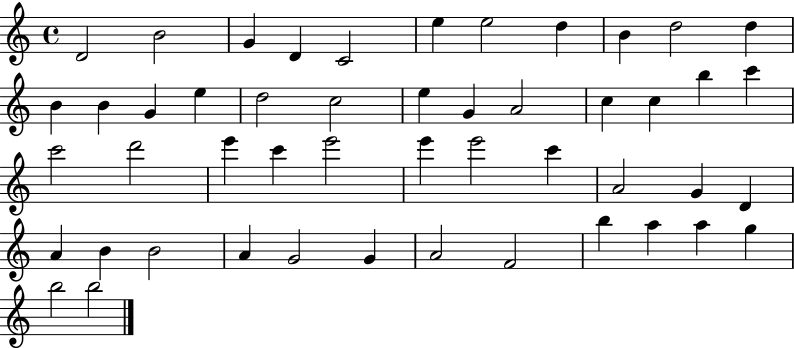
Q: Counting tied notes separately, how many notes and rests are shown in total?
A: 49